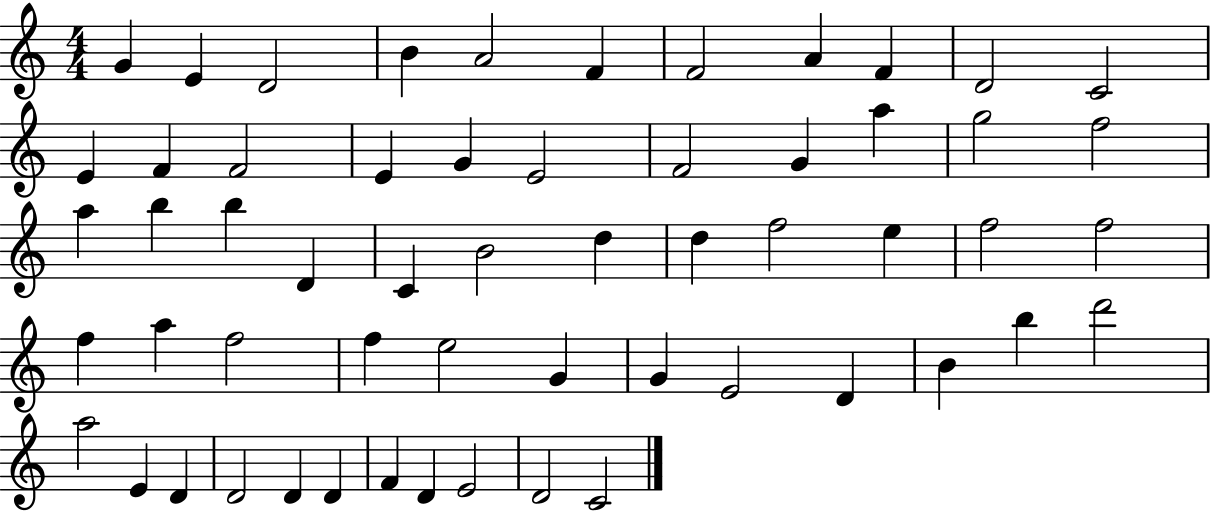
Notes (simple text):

G4/q E4/q D4/h B4/q A4/h F4/q F4/h A4/q F4/q D4/h C4/h E4/q F4/q F4/h E4/q G4/q E4/h F4/h G4/q A5/q G5/h F5/h A5/q B5/q B5/q D4/q C4/q B4/h D5/q D5/q F5/h E5/q F5/h F5/h F5/q A5/q F5/h F5/q E5/h G4/q G4/q E4/h D4/q B4/q B5/q D6/h A5/h E4/q D4/q D4/h D4/q D4/q F4/q D4/q E4/h D4/h C4/h